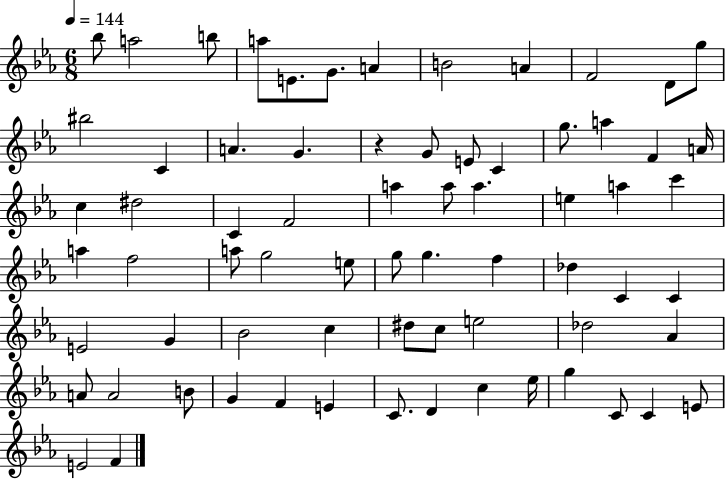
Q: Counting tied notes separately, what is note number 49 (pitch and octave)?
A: D#5